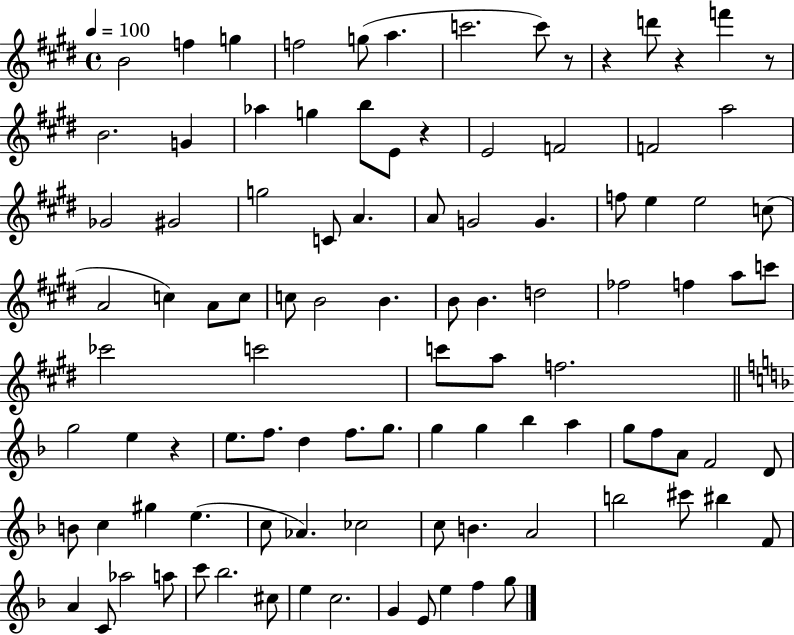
X:1
T:
M:C
L:1/8
Q:1/4=100
K:E
B4 =f2 =g2 | =f4 (=g a3 | =c'6 =c') z | z2 =d' z2 =f'2 z |
B6 =G2 | _a2 =g2 b E z2 | E4 =F4 | =F4 a4 |
_G4 ^G4 | =g4 =C A3 | A =G4 =G3 | =f e2 e4 (=c |
A4 =c2) A =c | =c B4 B3 | B B3 =d4 | _f4 =f2 a =c' |
_c'4 =c'4 | =c' a =f6 ||
K:F
g4 e2 z2 | e3/2 f3/2 d2 f3/2 g3/2 | g2 g2 b2 a2 | g f A F4 D |
=B c2 ^g2 (e3 | c _A3) _c4 | c =B3 A4 | =b4 ^c' ^b2 F |
A2 C _a4 =a | c' b6 ^c | e2 c6 | G2 E e2 f2 g |]